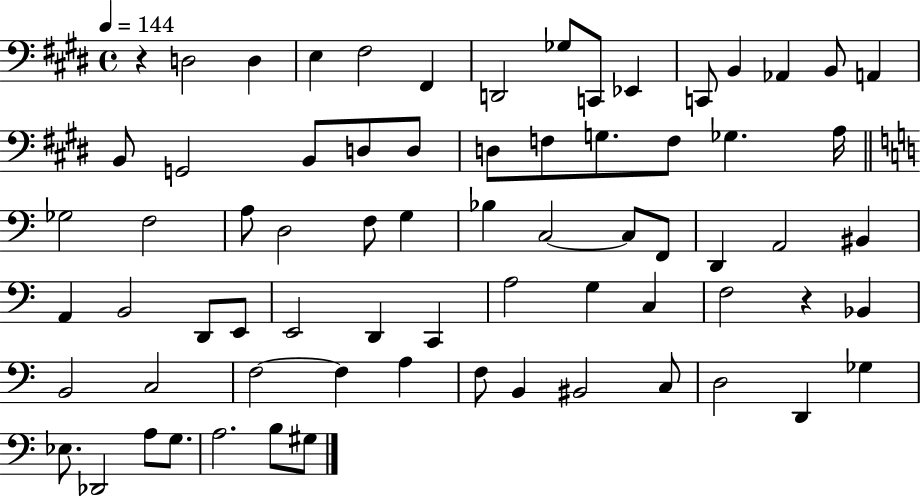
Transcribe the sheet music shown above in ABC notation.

X:1
T:
M:C
L:1/8
Q:1/4=144
K:E clef=bass
z2 =D,4 =D,2 | E,2 F,4 F,,2 | =D,,4 _G, =C,, _E,,2 | =C,, B,,2 _A,,2 B,, =A,,2 |
B,, =G,,4 B,, =D, =D, | =D, =F, =G,3/2 =F, _G,3 A,/2 ||
K:C clef=bass
_G,4 F,4 | A, D,4 F, G,2 | _B,2 C,4- C, F,, | D,,2 A,,4 ^B,,2 |
A,,2 B,,4 D,, E,, | E,,4 D,,2 C,,2 | A,4 G,2 C,2 | F,4 z2 _B,,2 |
B,,4 C,4 | F,4- F,2 A,2 | F, B,,2 ^B,,4 C, | D,4 D,,2 _G,2 |
_E,3/2 _D,,4 A, G,3/2 | A,6 B, ^G, |]